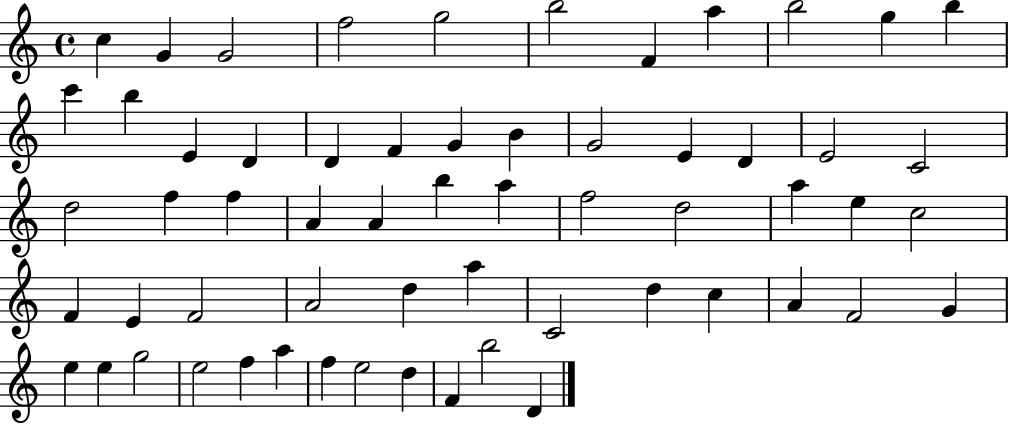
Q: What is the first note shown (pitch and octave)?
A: C5